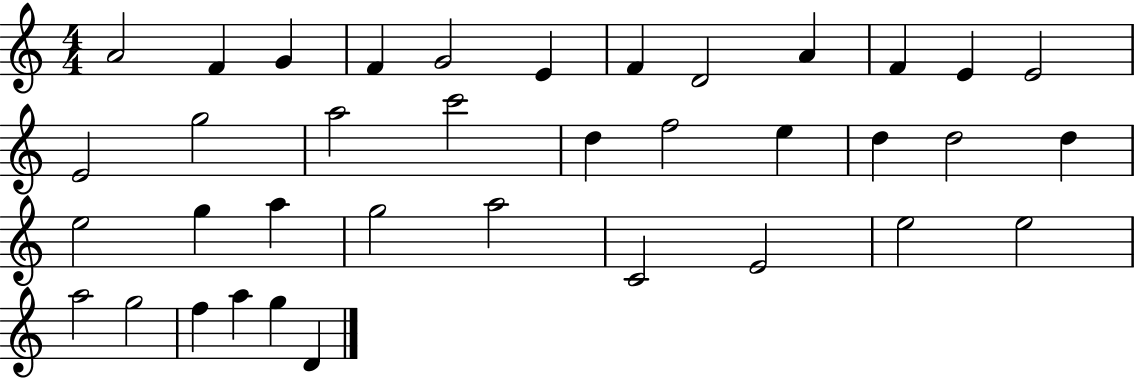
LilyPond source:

{
  \clef treble
  \numericTimeSignature
  \time 4/4
  \key c \major
  a'2 f'4 g'4 | f'4 g'2 e'4 | f'4 d'2 a'4 | f'4 e'4 e'2 | \break e'2 g''2 | a''2 c'''2 | d''4 f''2 e''4 | d''4 d''2 d''4 | \break e''2 g''4 a''4 | g''2 a''2 | c'2 e'2 | e''2 e''2 | \break a''2 g''2 | f''4 a''4 g''4 d'4 | \bar "|."
}